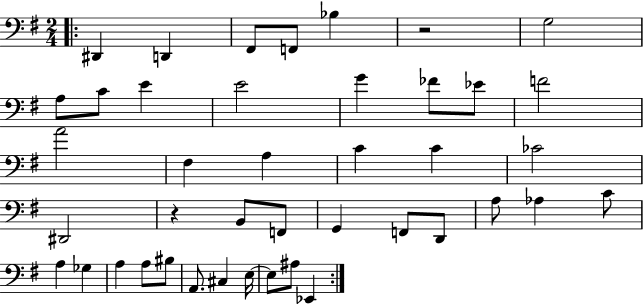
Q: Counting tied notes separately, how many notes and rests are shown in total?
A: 42